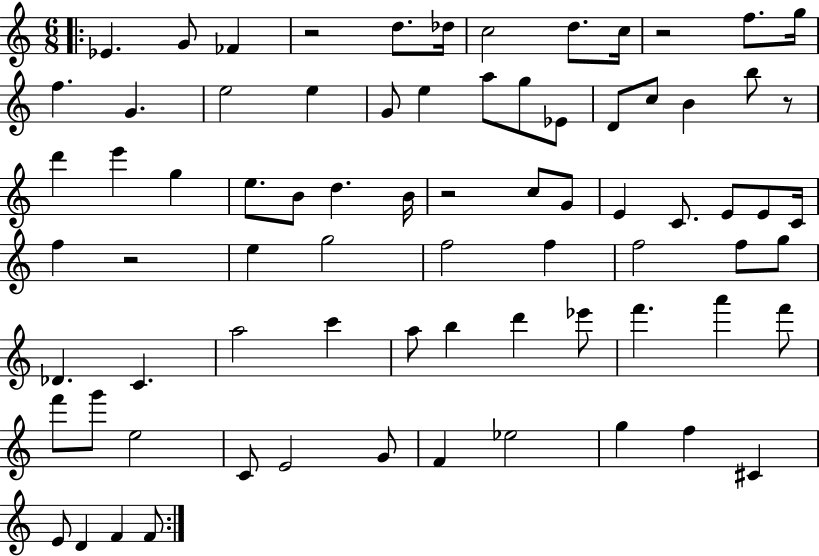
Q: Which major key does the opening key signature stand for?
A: C major